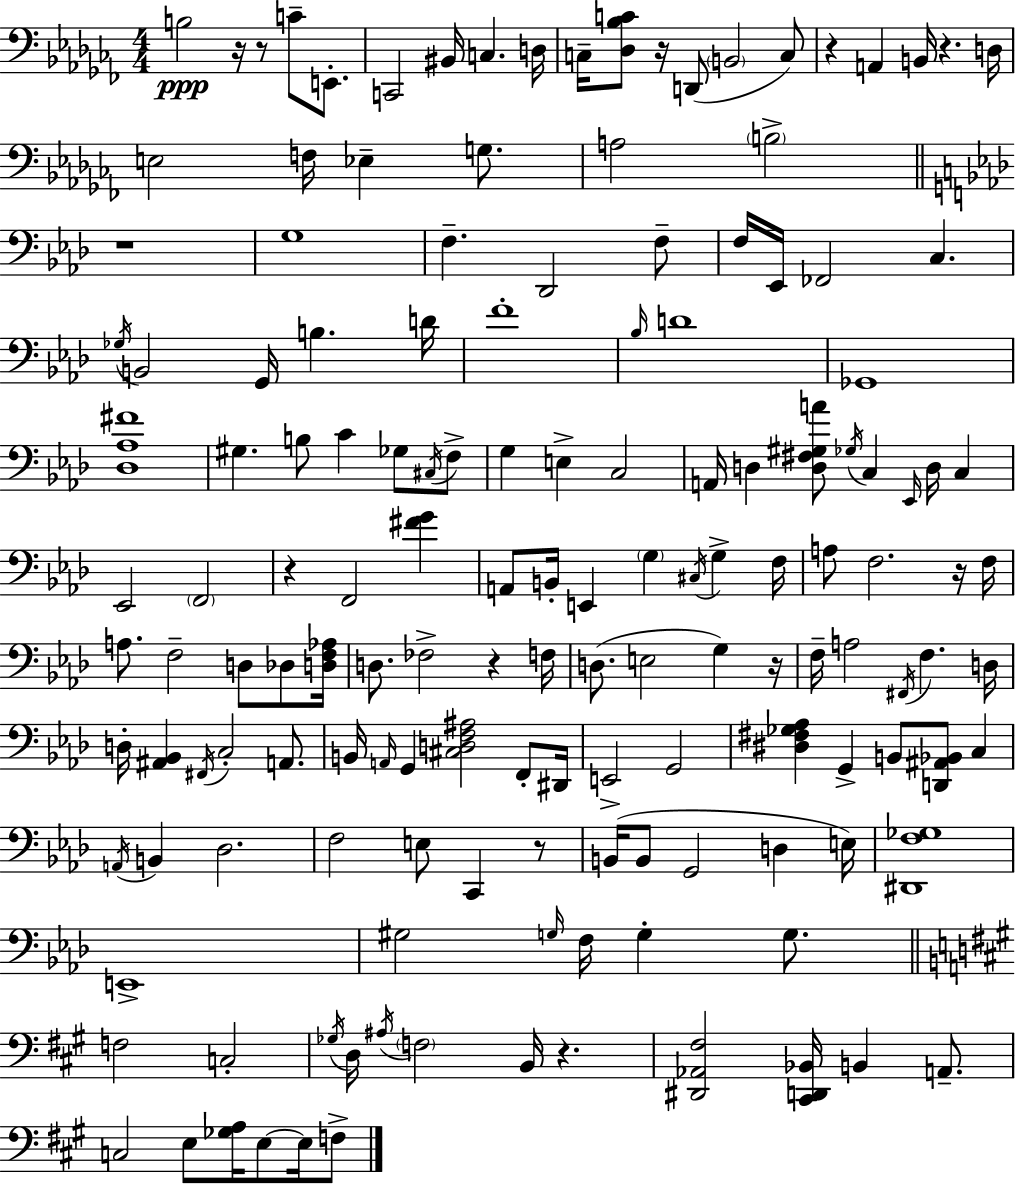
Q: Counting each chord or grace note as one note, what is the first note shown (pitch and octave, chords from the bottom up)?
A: B3